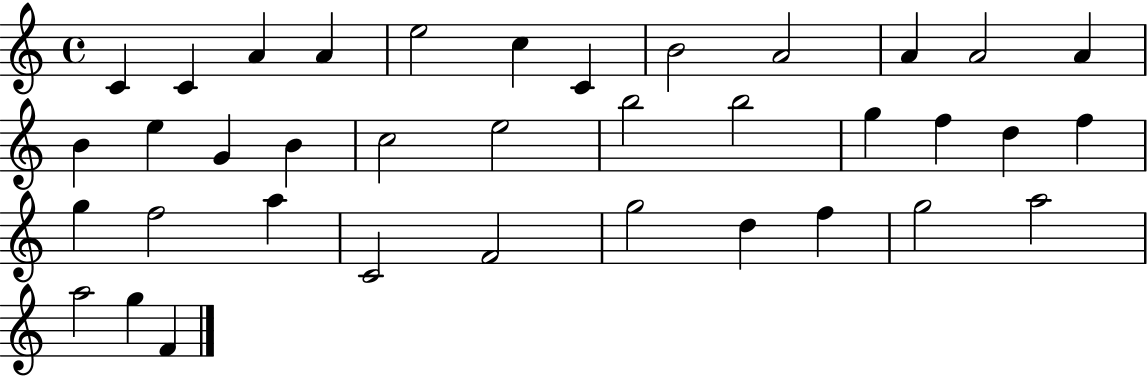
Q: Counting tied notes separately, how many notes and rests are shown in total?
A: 37